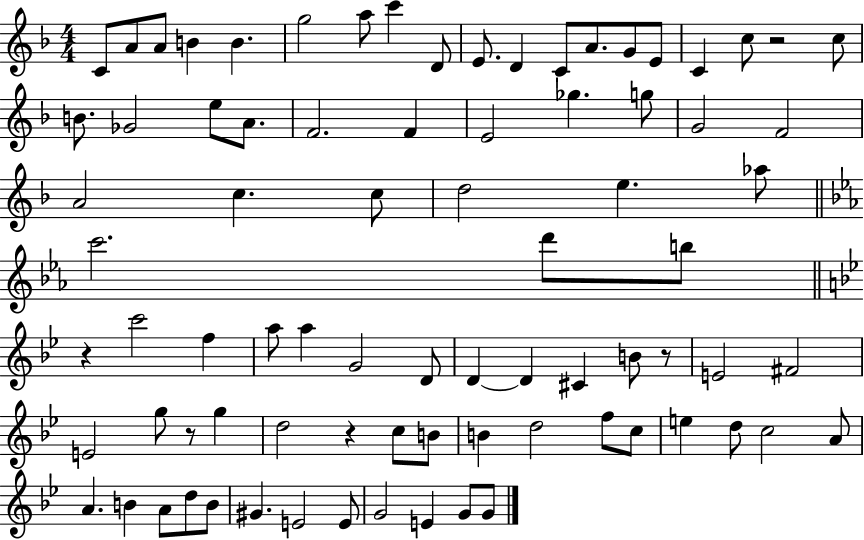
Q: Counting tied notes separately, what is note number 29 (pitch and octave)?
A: F4